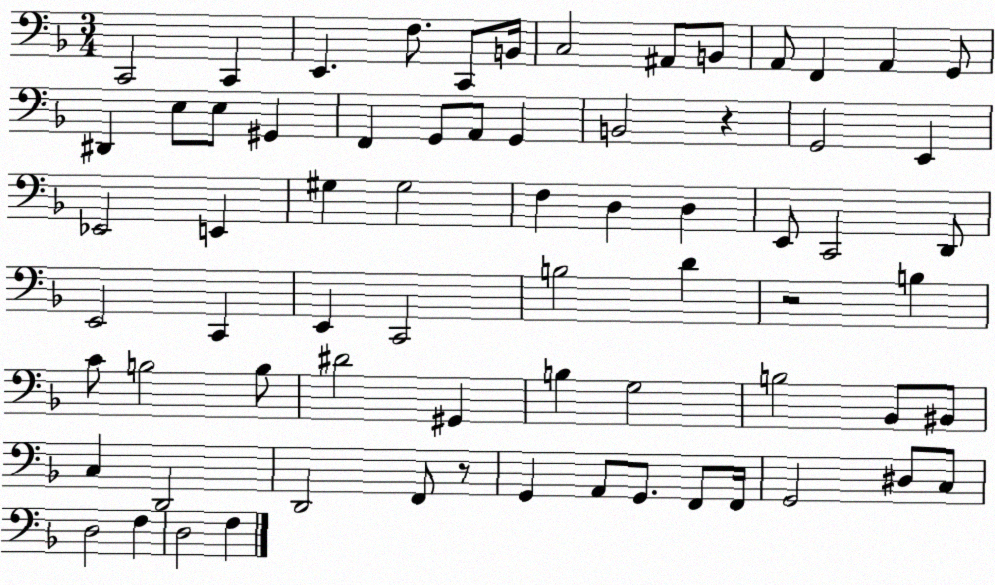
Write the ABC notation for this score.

X:1
T:
M:3/4
L:1/8
K:F clef=bass
C,,4 C,,2 | E,,3 F,3/2 C,, =B,,/2 | C,4 ^A,, =B,, | A,, F,,2 A,,2 G,, |
^D,,2 E, E, ^G,,2 | F,,2 G,, A,, G,,2 | =B,,4 z2 | G,,4 E,,2 |
_E,,4 =E,,2 | ^G,2 ^G,4 | F,2 D,2 D,2 | E,, C,,4 D,, |
E,,4 C,,2 | E,,2 C,,4 | =B,4 D2 | z4 =B,2 |
C =B,4 =B, | ^D4 ^G,,2 | =B,2 G,4 | =B,4 _B,, ^B,, |
C,2 D,,4 | D,,4 F,, z | G,,2 A,, G,,3/2 F,, F,,/2 | G,,4 ^D, C, |
D,4 F,2 | D,4 F,2 |]